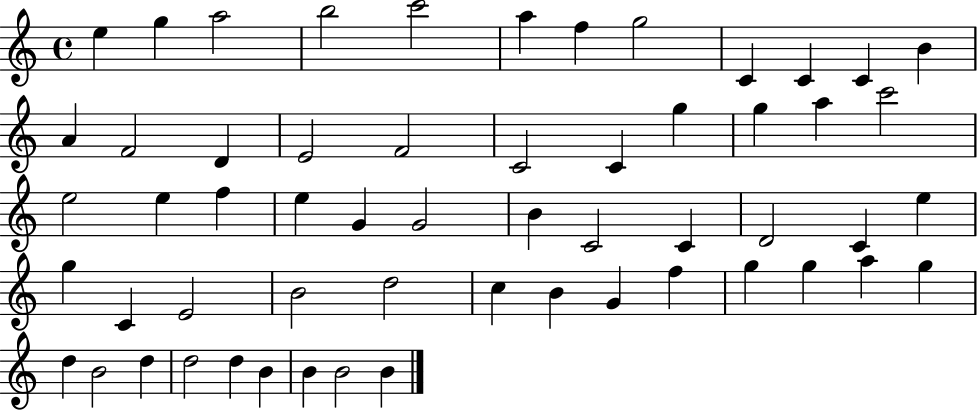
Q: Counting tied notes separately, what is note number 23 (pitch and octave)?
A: C6